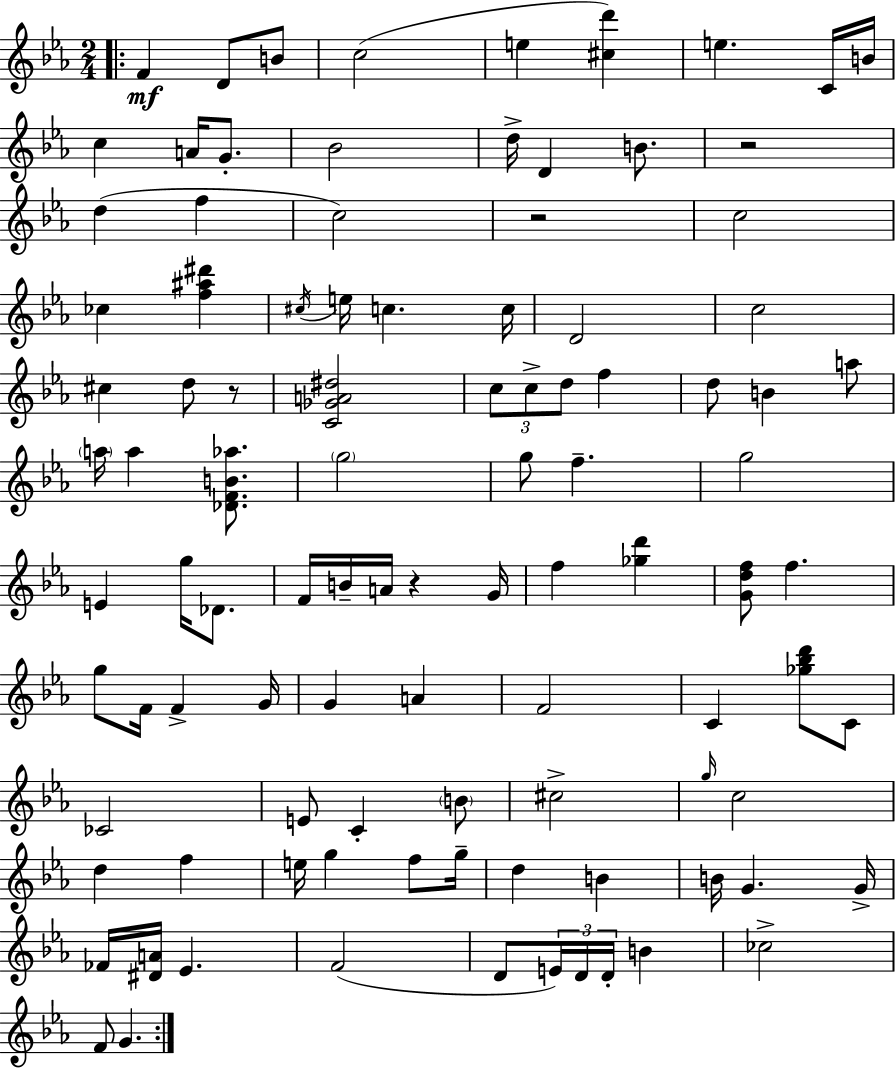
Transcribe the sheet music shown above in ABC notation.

X:1
T:
M:2/4
L:1/8
K:Eb
|: !mf!F2 D =B | (c4 | =e2 [^cd']2) | =e3 C/2 =B/2 |
c2 =A/2 .G3/2 | B4 | !accent!d/2 D2 =B3/2 | z4 |
(d2 f2 | c4) | z4 | c4 |
_c2 [f^a^d']2 | {/^c/2} =e/2 =c3 =c/2 | D4 | c4 |
^c2 d z | [C_G=A^d]4 | (3c !accent!c d f2 | d =B2 =a |
=a/2 =a2 [_DF=B_a]3/2 | g4 | g !tenuto!f3 | g4 |
=E2 g/2 _D3/2 | F/2 !tenuto!=B/2 =A/2 z2 G/2 | f2 [_gd']2 | [Gdf] f3 |
g F/2 !accent!F2 G/2 | G2 =A2 | F4 | C2 [_gbd'] C |
_C4 | =E .C2 =B | !accent!^c4 | {g/2} c4 |
d2 f2 | =e/2 g2 f !tenuto!g/2 | d2 =B2 | =B/2 G3 !accent!G/2 |
_F/2 [^D=A]/2 E3 | (F4 | D (3=E/2) D/2 .D/2 =B2 | !accent!_c4 |
F G3 :|